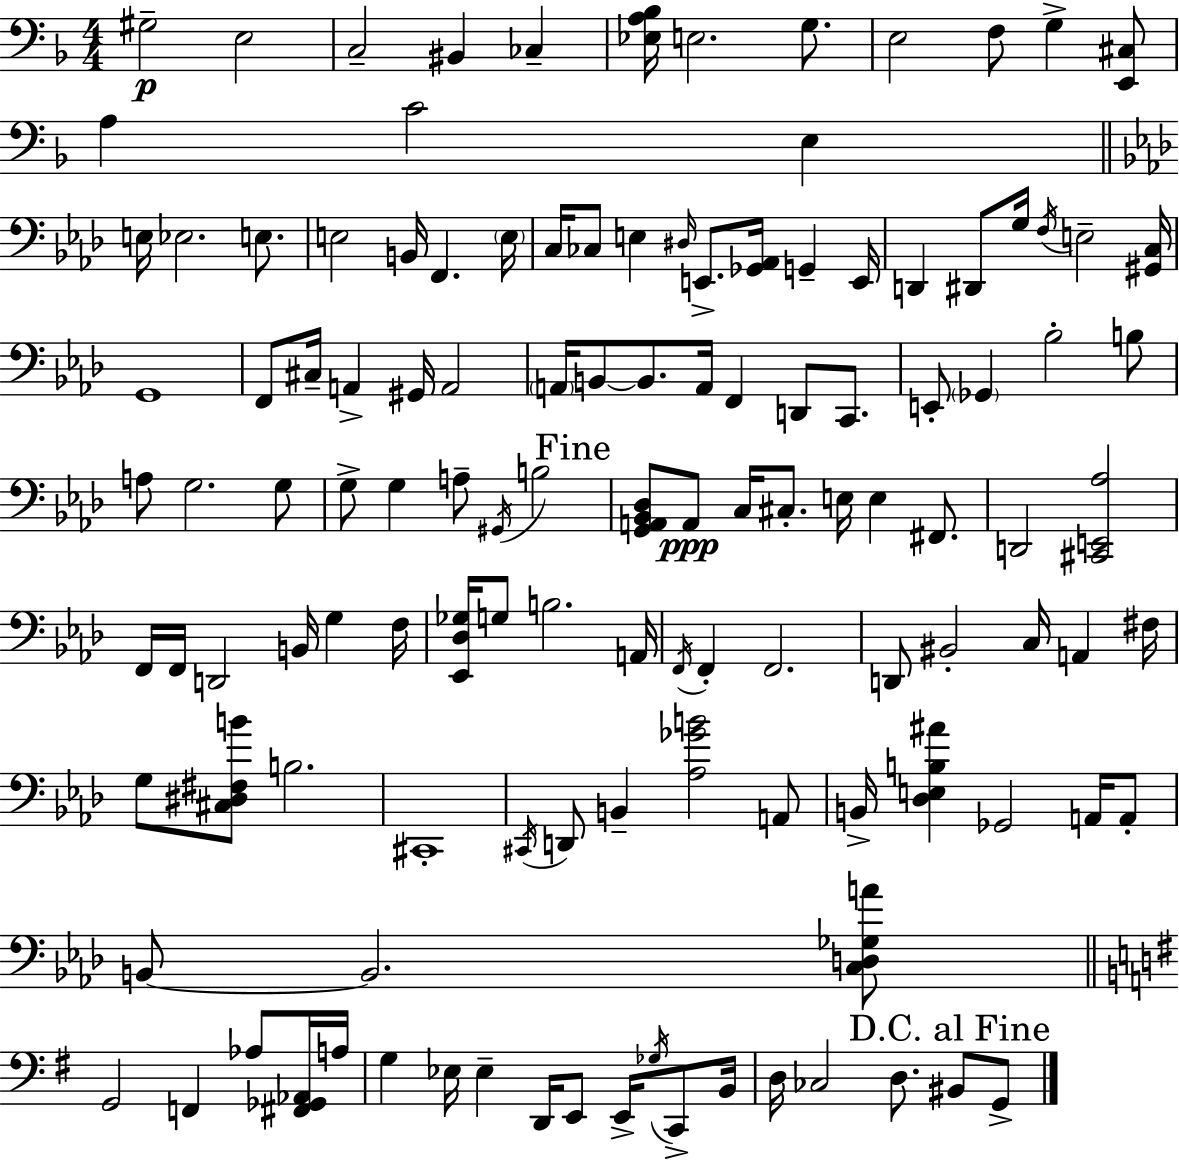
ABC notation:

X:1
T:
M:4/4
L:1/8
K:F clef=bass
!p!!tenuto!^G,4 E,4 | !tenuto!C,4 ^B,,2 !tenuto!_C,2 | [_E,A,B,]/2 =E,6 G,3/2 | E,4 F, !accent!G,2 [E,,^C,] |
A,2 C4 E,2 ||
K:Fm clef=bass
=E,/2 _E,6 =E,3/2 | =E,4 =B,,/2 F,,3 =E,/2 | C,/2 _C, =E,2 {^D,/2} !accent!=E,,3/2 [_G,,A,,]/2 !tenuto!=G,,2 =E,,/2 | =D,,2 ^D,, G,/2 {/F,/2} !tenuto!=E,4 [^G,,C,]/2 |
G,,8 | F,, !tenuto!^C,/2 !accent!=A,,2 ^G,,/2 =A,,4 | =A,,/2 =B,,- =B,,3/2 =A,,/2 F,,2 =D,, C,,3/2 | .=E,, _G,,2 .B,4 =B, |
=A, G,6 G, | !accent!G, G,2 !tenuto!=A, {/^G,,/2} =B,4 "^Fine"| [G,,=A,,B,,D,] !ppp!=A,, C,/2 .^C,3/2 =E,/2 =E,2 ^F,,3/2 | =D,,4 [^C,,=E,,A,]4 |
F,,/2 F,,/2 =D,,4 =B,,/2 G,2 F,/2 | [E,,D,_G,]/2 =G, =B,6 =A,,/2 | {/F,,/2} .F,,2 F,,6 | =D,, .^B,,4 C,/2 =A,,2 ^F,/2 |
G, [^C,^D,^F,=B] =B,6 | .^C,,8 | {/^C,,/2} =D,, !tenuto!=B,,2 [A,_G=B]4 =A,, | !accent!=B,,/2 [D,=E,=B,^A]2 _G,,4 =A,,/2 .=A,, |
=B,,- =B,,6 [C,=D,_G,=A] ||
K:Em clef=bass
G,,4 =F,,2 _A, [^F,,_G,,_A,,]/2 =A,/2 | G,2 _E,/2 !tenuto!_E,2 D,,/2 =E,, !accent!=E,,/2 {/_G,/2} !accent!C,, B,,/2 | D,/2 _C,4 D,3/2 ^B,, !accent!G,, "^D.C. al Fine"|]